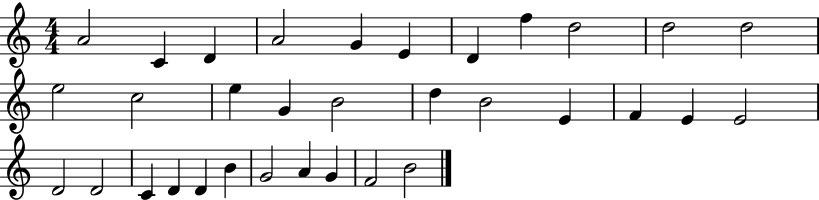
A4/h C4/q D4/q A4/h G4/q E4/q D4/q F5/q D5/h D5/h D5/h E5/h C5/h E5/q G4/q B4/h D5/q B4/h E4/q F4/q E4/q E4/h D4/h D4/h C4/q D4/q D4/q B4/q G4/h A4/q G4/q F4/h B4/h